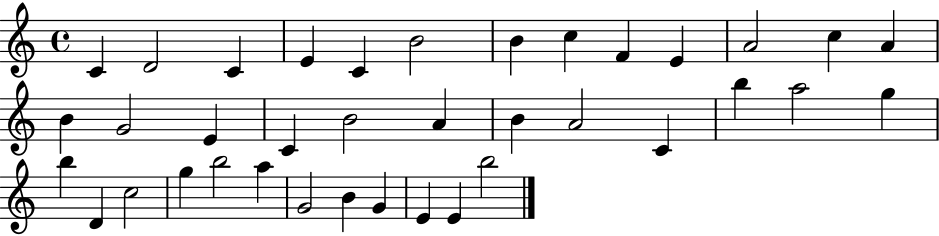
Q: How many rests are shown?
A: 0